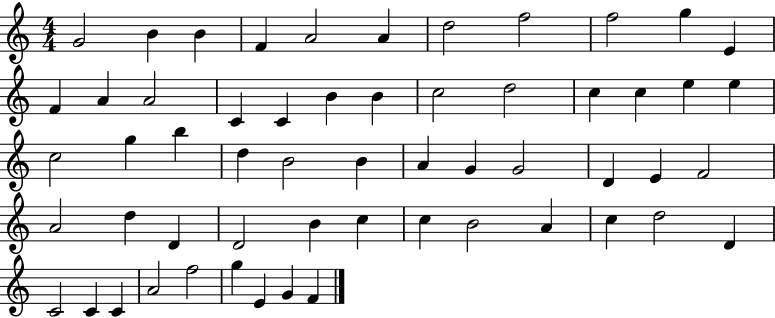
G4/h B4/q B4/q F4/q A4/h A4/q D5/h F5/h F5/h G5/q E4/q F4/q A4/q A4/h C4/q C4/q B4/q B4/q C5/h D5/h C5/q C5/q E5/q E5/q C5/h G5/q B5/q D5/q B4/h B4/q A4/q G4/q G4/h D4/q E4/q F4/h A4/h D5/q D4/q D4/h B4/q C5/q C5/q B4/h A4/q C5/q D5/h D4/q C4/h C4/q C4/q A4/h F5/h G5/q E4/q G4/q F4/q